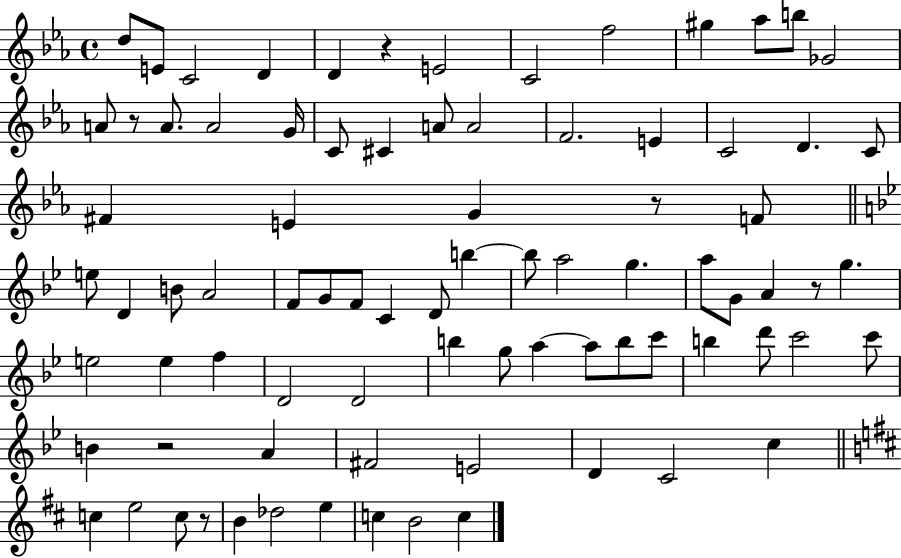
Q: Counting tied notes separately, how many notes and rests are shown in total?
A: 83